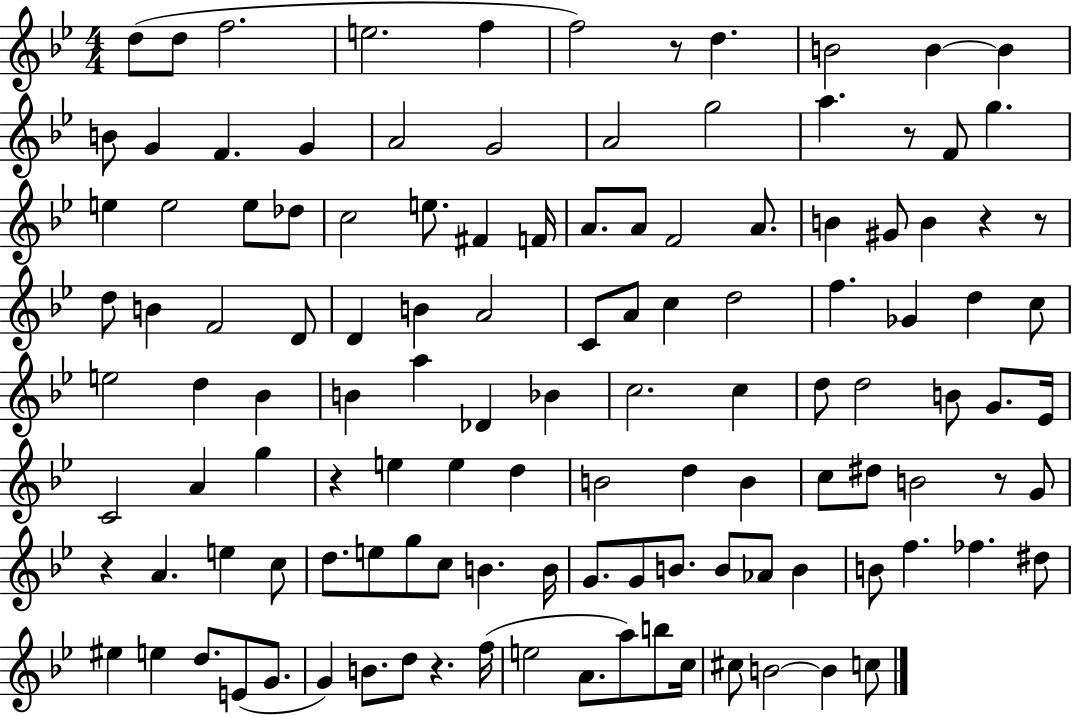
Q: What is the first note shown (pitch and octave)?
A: D5